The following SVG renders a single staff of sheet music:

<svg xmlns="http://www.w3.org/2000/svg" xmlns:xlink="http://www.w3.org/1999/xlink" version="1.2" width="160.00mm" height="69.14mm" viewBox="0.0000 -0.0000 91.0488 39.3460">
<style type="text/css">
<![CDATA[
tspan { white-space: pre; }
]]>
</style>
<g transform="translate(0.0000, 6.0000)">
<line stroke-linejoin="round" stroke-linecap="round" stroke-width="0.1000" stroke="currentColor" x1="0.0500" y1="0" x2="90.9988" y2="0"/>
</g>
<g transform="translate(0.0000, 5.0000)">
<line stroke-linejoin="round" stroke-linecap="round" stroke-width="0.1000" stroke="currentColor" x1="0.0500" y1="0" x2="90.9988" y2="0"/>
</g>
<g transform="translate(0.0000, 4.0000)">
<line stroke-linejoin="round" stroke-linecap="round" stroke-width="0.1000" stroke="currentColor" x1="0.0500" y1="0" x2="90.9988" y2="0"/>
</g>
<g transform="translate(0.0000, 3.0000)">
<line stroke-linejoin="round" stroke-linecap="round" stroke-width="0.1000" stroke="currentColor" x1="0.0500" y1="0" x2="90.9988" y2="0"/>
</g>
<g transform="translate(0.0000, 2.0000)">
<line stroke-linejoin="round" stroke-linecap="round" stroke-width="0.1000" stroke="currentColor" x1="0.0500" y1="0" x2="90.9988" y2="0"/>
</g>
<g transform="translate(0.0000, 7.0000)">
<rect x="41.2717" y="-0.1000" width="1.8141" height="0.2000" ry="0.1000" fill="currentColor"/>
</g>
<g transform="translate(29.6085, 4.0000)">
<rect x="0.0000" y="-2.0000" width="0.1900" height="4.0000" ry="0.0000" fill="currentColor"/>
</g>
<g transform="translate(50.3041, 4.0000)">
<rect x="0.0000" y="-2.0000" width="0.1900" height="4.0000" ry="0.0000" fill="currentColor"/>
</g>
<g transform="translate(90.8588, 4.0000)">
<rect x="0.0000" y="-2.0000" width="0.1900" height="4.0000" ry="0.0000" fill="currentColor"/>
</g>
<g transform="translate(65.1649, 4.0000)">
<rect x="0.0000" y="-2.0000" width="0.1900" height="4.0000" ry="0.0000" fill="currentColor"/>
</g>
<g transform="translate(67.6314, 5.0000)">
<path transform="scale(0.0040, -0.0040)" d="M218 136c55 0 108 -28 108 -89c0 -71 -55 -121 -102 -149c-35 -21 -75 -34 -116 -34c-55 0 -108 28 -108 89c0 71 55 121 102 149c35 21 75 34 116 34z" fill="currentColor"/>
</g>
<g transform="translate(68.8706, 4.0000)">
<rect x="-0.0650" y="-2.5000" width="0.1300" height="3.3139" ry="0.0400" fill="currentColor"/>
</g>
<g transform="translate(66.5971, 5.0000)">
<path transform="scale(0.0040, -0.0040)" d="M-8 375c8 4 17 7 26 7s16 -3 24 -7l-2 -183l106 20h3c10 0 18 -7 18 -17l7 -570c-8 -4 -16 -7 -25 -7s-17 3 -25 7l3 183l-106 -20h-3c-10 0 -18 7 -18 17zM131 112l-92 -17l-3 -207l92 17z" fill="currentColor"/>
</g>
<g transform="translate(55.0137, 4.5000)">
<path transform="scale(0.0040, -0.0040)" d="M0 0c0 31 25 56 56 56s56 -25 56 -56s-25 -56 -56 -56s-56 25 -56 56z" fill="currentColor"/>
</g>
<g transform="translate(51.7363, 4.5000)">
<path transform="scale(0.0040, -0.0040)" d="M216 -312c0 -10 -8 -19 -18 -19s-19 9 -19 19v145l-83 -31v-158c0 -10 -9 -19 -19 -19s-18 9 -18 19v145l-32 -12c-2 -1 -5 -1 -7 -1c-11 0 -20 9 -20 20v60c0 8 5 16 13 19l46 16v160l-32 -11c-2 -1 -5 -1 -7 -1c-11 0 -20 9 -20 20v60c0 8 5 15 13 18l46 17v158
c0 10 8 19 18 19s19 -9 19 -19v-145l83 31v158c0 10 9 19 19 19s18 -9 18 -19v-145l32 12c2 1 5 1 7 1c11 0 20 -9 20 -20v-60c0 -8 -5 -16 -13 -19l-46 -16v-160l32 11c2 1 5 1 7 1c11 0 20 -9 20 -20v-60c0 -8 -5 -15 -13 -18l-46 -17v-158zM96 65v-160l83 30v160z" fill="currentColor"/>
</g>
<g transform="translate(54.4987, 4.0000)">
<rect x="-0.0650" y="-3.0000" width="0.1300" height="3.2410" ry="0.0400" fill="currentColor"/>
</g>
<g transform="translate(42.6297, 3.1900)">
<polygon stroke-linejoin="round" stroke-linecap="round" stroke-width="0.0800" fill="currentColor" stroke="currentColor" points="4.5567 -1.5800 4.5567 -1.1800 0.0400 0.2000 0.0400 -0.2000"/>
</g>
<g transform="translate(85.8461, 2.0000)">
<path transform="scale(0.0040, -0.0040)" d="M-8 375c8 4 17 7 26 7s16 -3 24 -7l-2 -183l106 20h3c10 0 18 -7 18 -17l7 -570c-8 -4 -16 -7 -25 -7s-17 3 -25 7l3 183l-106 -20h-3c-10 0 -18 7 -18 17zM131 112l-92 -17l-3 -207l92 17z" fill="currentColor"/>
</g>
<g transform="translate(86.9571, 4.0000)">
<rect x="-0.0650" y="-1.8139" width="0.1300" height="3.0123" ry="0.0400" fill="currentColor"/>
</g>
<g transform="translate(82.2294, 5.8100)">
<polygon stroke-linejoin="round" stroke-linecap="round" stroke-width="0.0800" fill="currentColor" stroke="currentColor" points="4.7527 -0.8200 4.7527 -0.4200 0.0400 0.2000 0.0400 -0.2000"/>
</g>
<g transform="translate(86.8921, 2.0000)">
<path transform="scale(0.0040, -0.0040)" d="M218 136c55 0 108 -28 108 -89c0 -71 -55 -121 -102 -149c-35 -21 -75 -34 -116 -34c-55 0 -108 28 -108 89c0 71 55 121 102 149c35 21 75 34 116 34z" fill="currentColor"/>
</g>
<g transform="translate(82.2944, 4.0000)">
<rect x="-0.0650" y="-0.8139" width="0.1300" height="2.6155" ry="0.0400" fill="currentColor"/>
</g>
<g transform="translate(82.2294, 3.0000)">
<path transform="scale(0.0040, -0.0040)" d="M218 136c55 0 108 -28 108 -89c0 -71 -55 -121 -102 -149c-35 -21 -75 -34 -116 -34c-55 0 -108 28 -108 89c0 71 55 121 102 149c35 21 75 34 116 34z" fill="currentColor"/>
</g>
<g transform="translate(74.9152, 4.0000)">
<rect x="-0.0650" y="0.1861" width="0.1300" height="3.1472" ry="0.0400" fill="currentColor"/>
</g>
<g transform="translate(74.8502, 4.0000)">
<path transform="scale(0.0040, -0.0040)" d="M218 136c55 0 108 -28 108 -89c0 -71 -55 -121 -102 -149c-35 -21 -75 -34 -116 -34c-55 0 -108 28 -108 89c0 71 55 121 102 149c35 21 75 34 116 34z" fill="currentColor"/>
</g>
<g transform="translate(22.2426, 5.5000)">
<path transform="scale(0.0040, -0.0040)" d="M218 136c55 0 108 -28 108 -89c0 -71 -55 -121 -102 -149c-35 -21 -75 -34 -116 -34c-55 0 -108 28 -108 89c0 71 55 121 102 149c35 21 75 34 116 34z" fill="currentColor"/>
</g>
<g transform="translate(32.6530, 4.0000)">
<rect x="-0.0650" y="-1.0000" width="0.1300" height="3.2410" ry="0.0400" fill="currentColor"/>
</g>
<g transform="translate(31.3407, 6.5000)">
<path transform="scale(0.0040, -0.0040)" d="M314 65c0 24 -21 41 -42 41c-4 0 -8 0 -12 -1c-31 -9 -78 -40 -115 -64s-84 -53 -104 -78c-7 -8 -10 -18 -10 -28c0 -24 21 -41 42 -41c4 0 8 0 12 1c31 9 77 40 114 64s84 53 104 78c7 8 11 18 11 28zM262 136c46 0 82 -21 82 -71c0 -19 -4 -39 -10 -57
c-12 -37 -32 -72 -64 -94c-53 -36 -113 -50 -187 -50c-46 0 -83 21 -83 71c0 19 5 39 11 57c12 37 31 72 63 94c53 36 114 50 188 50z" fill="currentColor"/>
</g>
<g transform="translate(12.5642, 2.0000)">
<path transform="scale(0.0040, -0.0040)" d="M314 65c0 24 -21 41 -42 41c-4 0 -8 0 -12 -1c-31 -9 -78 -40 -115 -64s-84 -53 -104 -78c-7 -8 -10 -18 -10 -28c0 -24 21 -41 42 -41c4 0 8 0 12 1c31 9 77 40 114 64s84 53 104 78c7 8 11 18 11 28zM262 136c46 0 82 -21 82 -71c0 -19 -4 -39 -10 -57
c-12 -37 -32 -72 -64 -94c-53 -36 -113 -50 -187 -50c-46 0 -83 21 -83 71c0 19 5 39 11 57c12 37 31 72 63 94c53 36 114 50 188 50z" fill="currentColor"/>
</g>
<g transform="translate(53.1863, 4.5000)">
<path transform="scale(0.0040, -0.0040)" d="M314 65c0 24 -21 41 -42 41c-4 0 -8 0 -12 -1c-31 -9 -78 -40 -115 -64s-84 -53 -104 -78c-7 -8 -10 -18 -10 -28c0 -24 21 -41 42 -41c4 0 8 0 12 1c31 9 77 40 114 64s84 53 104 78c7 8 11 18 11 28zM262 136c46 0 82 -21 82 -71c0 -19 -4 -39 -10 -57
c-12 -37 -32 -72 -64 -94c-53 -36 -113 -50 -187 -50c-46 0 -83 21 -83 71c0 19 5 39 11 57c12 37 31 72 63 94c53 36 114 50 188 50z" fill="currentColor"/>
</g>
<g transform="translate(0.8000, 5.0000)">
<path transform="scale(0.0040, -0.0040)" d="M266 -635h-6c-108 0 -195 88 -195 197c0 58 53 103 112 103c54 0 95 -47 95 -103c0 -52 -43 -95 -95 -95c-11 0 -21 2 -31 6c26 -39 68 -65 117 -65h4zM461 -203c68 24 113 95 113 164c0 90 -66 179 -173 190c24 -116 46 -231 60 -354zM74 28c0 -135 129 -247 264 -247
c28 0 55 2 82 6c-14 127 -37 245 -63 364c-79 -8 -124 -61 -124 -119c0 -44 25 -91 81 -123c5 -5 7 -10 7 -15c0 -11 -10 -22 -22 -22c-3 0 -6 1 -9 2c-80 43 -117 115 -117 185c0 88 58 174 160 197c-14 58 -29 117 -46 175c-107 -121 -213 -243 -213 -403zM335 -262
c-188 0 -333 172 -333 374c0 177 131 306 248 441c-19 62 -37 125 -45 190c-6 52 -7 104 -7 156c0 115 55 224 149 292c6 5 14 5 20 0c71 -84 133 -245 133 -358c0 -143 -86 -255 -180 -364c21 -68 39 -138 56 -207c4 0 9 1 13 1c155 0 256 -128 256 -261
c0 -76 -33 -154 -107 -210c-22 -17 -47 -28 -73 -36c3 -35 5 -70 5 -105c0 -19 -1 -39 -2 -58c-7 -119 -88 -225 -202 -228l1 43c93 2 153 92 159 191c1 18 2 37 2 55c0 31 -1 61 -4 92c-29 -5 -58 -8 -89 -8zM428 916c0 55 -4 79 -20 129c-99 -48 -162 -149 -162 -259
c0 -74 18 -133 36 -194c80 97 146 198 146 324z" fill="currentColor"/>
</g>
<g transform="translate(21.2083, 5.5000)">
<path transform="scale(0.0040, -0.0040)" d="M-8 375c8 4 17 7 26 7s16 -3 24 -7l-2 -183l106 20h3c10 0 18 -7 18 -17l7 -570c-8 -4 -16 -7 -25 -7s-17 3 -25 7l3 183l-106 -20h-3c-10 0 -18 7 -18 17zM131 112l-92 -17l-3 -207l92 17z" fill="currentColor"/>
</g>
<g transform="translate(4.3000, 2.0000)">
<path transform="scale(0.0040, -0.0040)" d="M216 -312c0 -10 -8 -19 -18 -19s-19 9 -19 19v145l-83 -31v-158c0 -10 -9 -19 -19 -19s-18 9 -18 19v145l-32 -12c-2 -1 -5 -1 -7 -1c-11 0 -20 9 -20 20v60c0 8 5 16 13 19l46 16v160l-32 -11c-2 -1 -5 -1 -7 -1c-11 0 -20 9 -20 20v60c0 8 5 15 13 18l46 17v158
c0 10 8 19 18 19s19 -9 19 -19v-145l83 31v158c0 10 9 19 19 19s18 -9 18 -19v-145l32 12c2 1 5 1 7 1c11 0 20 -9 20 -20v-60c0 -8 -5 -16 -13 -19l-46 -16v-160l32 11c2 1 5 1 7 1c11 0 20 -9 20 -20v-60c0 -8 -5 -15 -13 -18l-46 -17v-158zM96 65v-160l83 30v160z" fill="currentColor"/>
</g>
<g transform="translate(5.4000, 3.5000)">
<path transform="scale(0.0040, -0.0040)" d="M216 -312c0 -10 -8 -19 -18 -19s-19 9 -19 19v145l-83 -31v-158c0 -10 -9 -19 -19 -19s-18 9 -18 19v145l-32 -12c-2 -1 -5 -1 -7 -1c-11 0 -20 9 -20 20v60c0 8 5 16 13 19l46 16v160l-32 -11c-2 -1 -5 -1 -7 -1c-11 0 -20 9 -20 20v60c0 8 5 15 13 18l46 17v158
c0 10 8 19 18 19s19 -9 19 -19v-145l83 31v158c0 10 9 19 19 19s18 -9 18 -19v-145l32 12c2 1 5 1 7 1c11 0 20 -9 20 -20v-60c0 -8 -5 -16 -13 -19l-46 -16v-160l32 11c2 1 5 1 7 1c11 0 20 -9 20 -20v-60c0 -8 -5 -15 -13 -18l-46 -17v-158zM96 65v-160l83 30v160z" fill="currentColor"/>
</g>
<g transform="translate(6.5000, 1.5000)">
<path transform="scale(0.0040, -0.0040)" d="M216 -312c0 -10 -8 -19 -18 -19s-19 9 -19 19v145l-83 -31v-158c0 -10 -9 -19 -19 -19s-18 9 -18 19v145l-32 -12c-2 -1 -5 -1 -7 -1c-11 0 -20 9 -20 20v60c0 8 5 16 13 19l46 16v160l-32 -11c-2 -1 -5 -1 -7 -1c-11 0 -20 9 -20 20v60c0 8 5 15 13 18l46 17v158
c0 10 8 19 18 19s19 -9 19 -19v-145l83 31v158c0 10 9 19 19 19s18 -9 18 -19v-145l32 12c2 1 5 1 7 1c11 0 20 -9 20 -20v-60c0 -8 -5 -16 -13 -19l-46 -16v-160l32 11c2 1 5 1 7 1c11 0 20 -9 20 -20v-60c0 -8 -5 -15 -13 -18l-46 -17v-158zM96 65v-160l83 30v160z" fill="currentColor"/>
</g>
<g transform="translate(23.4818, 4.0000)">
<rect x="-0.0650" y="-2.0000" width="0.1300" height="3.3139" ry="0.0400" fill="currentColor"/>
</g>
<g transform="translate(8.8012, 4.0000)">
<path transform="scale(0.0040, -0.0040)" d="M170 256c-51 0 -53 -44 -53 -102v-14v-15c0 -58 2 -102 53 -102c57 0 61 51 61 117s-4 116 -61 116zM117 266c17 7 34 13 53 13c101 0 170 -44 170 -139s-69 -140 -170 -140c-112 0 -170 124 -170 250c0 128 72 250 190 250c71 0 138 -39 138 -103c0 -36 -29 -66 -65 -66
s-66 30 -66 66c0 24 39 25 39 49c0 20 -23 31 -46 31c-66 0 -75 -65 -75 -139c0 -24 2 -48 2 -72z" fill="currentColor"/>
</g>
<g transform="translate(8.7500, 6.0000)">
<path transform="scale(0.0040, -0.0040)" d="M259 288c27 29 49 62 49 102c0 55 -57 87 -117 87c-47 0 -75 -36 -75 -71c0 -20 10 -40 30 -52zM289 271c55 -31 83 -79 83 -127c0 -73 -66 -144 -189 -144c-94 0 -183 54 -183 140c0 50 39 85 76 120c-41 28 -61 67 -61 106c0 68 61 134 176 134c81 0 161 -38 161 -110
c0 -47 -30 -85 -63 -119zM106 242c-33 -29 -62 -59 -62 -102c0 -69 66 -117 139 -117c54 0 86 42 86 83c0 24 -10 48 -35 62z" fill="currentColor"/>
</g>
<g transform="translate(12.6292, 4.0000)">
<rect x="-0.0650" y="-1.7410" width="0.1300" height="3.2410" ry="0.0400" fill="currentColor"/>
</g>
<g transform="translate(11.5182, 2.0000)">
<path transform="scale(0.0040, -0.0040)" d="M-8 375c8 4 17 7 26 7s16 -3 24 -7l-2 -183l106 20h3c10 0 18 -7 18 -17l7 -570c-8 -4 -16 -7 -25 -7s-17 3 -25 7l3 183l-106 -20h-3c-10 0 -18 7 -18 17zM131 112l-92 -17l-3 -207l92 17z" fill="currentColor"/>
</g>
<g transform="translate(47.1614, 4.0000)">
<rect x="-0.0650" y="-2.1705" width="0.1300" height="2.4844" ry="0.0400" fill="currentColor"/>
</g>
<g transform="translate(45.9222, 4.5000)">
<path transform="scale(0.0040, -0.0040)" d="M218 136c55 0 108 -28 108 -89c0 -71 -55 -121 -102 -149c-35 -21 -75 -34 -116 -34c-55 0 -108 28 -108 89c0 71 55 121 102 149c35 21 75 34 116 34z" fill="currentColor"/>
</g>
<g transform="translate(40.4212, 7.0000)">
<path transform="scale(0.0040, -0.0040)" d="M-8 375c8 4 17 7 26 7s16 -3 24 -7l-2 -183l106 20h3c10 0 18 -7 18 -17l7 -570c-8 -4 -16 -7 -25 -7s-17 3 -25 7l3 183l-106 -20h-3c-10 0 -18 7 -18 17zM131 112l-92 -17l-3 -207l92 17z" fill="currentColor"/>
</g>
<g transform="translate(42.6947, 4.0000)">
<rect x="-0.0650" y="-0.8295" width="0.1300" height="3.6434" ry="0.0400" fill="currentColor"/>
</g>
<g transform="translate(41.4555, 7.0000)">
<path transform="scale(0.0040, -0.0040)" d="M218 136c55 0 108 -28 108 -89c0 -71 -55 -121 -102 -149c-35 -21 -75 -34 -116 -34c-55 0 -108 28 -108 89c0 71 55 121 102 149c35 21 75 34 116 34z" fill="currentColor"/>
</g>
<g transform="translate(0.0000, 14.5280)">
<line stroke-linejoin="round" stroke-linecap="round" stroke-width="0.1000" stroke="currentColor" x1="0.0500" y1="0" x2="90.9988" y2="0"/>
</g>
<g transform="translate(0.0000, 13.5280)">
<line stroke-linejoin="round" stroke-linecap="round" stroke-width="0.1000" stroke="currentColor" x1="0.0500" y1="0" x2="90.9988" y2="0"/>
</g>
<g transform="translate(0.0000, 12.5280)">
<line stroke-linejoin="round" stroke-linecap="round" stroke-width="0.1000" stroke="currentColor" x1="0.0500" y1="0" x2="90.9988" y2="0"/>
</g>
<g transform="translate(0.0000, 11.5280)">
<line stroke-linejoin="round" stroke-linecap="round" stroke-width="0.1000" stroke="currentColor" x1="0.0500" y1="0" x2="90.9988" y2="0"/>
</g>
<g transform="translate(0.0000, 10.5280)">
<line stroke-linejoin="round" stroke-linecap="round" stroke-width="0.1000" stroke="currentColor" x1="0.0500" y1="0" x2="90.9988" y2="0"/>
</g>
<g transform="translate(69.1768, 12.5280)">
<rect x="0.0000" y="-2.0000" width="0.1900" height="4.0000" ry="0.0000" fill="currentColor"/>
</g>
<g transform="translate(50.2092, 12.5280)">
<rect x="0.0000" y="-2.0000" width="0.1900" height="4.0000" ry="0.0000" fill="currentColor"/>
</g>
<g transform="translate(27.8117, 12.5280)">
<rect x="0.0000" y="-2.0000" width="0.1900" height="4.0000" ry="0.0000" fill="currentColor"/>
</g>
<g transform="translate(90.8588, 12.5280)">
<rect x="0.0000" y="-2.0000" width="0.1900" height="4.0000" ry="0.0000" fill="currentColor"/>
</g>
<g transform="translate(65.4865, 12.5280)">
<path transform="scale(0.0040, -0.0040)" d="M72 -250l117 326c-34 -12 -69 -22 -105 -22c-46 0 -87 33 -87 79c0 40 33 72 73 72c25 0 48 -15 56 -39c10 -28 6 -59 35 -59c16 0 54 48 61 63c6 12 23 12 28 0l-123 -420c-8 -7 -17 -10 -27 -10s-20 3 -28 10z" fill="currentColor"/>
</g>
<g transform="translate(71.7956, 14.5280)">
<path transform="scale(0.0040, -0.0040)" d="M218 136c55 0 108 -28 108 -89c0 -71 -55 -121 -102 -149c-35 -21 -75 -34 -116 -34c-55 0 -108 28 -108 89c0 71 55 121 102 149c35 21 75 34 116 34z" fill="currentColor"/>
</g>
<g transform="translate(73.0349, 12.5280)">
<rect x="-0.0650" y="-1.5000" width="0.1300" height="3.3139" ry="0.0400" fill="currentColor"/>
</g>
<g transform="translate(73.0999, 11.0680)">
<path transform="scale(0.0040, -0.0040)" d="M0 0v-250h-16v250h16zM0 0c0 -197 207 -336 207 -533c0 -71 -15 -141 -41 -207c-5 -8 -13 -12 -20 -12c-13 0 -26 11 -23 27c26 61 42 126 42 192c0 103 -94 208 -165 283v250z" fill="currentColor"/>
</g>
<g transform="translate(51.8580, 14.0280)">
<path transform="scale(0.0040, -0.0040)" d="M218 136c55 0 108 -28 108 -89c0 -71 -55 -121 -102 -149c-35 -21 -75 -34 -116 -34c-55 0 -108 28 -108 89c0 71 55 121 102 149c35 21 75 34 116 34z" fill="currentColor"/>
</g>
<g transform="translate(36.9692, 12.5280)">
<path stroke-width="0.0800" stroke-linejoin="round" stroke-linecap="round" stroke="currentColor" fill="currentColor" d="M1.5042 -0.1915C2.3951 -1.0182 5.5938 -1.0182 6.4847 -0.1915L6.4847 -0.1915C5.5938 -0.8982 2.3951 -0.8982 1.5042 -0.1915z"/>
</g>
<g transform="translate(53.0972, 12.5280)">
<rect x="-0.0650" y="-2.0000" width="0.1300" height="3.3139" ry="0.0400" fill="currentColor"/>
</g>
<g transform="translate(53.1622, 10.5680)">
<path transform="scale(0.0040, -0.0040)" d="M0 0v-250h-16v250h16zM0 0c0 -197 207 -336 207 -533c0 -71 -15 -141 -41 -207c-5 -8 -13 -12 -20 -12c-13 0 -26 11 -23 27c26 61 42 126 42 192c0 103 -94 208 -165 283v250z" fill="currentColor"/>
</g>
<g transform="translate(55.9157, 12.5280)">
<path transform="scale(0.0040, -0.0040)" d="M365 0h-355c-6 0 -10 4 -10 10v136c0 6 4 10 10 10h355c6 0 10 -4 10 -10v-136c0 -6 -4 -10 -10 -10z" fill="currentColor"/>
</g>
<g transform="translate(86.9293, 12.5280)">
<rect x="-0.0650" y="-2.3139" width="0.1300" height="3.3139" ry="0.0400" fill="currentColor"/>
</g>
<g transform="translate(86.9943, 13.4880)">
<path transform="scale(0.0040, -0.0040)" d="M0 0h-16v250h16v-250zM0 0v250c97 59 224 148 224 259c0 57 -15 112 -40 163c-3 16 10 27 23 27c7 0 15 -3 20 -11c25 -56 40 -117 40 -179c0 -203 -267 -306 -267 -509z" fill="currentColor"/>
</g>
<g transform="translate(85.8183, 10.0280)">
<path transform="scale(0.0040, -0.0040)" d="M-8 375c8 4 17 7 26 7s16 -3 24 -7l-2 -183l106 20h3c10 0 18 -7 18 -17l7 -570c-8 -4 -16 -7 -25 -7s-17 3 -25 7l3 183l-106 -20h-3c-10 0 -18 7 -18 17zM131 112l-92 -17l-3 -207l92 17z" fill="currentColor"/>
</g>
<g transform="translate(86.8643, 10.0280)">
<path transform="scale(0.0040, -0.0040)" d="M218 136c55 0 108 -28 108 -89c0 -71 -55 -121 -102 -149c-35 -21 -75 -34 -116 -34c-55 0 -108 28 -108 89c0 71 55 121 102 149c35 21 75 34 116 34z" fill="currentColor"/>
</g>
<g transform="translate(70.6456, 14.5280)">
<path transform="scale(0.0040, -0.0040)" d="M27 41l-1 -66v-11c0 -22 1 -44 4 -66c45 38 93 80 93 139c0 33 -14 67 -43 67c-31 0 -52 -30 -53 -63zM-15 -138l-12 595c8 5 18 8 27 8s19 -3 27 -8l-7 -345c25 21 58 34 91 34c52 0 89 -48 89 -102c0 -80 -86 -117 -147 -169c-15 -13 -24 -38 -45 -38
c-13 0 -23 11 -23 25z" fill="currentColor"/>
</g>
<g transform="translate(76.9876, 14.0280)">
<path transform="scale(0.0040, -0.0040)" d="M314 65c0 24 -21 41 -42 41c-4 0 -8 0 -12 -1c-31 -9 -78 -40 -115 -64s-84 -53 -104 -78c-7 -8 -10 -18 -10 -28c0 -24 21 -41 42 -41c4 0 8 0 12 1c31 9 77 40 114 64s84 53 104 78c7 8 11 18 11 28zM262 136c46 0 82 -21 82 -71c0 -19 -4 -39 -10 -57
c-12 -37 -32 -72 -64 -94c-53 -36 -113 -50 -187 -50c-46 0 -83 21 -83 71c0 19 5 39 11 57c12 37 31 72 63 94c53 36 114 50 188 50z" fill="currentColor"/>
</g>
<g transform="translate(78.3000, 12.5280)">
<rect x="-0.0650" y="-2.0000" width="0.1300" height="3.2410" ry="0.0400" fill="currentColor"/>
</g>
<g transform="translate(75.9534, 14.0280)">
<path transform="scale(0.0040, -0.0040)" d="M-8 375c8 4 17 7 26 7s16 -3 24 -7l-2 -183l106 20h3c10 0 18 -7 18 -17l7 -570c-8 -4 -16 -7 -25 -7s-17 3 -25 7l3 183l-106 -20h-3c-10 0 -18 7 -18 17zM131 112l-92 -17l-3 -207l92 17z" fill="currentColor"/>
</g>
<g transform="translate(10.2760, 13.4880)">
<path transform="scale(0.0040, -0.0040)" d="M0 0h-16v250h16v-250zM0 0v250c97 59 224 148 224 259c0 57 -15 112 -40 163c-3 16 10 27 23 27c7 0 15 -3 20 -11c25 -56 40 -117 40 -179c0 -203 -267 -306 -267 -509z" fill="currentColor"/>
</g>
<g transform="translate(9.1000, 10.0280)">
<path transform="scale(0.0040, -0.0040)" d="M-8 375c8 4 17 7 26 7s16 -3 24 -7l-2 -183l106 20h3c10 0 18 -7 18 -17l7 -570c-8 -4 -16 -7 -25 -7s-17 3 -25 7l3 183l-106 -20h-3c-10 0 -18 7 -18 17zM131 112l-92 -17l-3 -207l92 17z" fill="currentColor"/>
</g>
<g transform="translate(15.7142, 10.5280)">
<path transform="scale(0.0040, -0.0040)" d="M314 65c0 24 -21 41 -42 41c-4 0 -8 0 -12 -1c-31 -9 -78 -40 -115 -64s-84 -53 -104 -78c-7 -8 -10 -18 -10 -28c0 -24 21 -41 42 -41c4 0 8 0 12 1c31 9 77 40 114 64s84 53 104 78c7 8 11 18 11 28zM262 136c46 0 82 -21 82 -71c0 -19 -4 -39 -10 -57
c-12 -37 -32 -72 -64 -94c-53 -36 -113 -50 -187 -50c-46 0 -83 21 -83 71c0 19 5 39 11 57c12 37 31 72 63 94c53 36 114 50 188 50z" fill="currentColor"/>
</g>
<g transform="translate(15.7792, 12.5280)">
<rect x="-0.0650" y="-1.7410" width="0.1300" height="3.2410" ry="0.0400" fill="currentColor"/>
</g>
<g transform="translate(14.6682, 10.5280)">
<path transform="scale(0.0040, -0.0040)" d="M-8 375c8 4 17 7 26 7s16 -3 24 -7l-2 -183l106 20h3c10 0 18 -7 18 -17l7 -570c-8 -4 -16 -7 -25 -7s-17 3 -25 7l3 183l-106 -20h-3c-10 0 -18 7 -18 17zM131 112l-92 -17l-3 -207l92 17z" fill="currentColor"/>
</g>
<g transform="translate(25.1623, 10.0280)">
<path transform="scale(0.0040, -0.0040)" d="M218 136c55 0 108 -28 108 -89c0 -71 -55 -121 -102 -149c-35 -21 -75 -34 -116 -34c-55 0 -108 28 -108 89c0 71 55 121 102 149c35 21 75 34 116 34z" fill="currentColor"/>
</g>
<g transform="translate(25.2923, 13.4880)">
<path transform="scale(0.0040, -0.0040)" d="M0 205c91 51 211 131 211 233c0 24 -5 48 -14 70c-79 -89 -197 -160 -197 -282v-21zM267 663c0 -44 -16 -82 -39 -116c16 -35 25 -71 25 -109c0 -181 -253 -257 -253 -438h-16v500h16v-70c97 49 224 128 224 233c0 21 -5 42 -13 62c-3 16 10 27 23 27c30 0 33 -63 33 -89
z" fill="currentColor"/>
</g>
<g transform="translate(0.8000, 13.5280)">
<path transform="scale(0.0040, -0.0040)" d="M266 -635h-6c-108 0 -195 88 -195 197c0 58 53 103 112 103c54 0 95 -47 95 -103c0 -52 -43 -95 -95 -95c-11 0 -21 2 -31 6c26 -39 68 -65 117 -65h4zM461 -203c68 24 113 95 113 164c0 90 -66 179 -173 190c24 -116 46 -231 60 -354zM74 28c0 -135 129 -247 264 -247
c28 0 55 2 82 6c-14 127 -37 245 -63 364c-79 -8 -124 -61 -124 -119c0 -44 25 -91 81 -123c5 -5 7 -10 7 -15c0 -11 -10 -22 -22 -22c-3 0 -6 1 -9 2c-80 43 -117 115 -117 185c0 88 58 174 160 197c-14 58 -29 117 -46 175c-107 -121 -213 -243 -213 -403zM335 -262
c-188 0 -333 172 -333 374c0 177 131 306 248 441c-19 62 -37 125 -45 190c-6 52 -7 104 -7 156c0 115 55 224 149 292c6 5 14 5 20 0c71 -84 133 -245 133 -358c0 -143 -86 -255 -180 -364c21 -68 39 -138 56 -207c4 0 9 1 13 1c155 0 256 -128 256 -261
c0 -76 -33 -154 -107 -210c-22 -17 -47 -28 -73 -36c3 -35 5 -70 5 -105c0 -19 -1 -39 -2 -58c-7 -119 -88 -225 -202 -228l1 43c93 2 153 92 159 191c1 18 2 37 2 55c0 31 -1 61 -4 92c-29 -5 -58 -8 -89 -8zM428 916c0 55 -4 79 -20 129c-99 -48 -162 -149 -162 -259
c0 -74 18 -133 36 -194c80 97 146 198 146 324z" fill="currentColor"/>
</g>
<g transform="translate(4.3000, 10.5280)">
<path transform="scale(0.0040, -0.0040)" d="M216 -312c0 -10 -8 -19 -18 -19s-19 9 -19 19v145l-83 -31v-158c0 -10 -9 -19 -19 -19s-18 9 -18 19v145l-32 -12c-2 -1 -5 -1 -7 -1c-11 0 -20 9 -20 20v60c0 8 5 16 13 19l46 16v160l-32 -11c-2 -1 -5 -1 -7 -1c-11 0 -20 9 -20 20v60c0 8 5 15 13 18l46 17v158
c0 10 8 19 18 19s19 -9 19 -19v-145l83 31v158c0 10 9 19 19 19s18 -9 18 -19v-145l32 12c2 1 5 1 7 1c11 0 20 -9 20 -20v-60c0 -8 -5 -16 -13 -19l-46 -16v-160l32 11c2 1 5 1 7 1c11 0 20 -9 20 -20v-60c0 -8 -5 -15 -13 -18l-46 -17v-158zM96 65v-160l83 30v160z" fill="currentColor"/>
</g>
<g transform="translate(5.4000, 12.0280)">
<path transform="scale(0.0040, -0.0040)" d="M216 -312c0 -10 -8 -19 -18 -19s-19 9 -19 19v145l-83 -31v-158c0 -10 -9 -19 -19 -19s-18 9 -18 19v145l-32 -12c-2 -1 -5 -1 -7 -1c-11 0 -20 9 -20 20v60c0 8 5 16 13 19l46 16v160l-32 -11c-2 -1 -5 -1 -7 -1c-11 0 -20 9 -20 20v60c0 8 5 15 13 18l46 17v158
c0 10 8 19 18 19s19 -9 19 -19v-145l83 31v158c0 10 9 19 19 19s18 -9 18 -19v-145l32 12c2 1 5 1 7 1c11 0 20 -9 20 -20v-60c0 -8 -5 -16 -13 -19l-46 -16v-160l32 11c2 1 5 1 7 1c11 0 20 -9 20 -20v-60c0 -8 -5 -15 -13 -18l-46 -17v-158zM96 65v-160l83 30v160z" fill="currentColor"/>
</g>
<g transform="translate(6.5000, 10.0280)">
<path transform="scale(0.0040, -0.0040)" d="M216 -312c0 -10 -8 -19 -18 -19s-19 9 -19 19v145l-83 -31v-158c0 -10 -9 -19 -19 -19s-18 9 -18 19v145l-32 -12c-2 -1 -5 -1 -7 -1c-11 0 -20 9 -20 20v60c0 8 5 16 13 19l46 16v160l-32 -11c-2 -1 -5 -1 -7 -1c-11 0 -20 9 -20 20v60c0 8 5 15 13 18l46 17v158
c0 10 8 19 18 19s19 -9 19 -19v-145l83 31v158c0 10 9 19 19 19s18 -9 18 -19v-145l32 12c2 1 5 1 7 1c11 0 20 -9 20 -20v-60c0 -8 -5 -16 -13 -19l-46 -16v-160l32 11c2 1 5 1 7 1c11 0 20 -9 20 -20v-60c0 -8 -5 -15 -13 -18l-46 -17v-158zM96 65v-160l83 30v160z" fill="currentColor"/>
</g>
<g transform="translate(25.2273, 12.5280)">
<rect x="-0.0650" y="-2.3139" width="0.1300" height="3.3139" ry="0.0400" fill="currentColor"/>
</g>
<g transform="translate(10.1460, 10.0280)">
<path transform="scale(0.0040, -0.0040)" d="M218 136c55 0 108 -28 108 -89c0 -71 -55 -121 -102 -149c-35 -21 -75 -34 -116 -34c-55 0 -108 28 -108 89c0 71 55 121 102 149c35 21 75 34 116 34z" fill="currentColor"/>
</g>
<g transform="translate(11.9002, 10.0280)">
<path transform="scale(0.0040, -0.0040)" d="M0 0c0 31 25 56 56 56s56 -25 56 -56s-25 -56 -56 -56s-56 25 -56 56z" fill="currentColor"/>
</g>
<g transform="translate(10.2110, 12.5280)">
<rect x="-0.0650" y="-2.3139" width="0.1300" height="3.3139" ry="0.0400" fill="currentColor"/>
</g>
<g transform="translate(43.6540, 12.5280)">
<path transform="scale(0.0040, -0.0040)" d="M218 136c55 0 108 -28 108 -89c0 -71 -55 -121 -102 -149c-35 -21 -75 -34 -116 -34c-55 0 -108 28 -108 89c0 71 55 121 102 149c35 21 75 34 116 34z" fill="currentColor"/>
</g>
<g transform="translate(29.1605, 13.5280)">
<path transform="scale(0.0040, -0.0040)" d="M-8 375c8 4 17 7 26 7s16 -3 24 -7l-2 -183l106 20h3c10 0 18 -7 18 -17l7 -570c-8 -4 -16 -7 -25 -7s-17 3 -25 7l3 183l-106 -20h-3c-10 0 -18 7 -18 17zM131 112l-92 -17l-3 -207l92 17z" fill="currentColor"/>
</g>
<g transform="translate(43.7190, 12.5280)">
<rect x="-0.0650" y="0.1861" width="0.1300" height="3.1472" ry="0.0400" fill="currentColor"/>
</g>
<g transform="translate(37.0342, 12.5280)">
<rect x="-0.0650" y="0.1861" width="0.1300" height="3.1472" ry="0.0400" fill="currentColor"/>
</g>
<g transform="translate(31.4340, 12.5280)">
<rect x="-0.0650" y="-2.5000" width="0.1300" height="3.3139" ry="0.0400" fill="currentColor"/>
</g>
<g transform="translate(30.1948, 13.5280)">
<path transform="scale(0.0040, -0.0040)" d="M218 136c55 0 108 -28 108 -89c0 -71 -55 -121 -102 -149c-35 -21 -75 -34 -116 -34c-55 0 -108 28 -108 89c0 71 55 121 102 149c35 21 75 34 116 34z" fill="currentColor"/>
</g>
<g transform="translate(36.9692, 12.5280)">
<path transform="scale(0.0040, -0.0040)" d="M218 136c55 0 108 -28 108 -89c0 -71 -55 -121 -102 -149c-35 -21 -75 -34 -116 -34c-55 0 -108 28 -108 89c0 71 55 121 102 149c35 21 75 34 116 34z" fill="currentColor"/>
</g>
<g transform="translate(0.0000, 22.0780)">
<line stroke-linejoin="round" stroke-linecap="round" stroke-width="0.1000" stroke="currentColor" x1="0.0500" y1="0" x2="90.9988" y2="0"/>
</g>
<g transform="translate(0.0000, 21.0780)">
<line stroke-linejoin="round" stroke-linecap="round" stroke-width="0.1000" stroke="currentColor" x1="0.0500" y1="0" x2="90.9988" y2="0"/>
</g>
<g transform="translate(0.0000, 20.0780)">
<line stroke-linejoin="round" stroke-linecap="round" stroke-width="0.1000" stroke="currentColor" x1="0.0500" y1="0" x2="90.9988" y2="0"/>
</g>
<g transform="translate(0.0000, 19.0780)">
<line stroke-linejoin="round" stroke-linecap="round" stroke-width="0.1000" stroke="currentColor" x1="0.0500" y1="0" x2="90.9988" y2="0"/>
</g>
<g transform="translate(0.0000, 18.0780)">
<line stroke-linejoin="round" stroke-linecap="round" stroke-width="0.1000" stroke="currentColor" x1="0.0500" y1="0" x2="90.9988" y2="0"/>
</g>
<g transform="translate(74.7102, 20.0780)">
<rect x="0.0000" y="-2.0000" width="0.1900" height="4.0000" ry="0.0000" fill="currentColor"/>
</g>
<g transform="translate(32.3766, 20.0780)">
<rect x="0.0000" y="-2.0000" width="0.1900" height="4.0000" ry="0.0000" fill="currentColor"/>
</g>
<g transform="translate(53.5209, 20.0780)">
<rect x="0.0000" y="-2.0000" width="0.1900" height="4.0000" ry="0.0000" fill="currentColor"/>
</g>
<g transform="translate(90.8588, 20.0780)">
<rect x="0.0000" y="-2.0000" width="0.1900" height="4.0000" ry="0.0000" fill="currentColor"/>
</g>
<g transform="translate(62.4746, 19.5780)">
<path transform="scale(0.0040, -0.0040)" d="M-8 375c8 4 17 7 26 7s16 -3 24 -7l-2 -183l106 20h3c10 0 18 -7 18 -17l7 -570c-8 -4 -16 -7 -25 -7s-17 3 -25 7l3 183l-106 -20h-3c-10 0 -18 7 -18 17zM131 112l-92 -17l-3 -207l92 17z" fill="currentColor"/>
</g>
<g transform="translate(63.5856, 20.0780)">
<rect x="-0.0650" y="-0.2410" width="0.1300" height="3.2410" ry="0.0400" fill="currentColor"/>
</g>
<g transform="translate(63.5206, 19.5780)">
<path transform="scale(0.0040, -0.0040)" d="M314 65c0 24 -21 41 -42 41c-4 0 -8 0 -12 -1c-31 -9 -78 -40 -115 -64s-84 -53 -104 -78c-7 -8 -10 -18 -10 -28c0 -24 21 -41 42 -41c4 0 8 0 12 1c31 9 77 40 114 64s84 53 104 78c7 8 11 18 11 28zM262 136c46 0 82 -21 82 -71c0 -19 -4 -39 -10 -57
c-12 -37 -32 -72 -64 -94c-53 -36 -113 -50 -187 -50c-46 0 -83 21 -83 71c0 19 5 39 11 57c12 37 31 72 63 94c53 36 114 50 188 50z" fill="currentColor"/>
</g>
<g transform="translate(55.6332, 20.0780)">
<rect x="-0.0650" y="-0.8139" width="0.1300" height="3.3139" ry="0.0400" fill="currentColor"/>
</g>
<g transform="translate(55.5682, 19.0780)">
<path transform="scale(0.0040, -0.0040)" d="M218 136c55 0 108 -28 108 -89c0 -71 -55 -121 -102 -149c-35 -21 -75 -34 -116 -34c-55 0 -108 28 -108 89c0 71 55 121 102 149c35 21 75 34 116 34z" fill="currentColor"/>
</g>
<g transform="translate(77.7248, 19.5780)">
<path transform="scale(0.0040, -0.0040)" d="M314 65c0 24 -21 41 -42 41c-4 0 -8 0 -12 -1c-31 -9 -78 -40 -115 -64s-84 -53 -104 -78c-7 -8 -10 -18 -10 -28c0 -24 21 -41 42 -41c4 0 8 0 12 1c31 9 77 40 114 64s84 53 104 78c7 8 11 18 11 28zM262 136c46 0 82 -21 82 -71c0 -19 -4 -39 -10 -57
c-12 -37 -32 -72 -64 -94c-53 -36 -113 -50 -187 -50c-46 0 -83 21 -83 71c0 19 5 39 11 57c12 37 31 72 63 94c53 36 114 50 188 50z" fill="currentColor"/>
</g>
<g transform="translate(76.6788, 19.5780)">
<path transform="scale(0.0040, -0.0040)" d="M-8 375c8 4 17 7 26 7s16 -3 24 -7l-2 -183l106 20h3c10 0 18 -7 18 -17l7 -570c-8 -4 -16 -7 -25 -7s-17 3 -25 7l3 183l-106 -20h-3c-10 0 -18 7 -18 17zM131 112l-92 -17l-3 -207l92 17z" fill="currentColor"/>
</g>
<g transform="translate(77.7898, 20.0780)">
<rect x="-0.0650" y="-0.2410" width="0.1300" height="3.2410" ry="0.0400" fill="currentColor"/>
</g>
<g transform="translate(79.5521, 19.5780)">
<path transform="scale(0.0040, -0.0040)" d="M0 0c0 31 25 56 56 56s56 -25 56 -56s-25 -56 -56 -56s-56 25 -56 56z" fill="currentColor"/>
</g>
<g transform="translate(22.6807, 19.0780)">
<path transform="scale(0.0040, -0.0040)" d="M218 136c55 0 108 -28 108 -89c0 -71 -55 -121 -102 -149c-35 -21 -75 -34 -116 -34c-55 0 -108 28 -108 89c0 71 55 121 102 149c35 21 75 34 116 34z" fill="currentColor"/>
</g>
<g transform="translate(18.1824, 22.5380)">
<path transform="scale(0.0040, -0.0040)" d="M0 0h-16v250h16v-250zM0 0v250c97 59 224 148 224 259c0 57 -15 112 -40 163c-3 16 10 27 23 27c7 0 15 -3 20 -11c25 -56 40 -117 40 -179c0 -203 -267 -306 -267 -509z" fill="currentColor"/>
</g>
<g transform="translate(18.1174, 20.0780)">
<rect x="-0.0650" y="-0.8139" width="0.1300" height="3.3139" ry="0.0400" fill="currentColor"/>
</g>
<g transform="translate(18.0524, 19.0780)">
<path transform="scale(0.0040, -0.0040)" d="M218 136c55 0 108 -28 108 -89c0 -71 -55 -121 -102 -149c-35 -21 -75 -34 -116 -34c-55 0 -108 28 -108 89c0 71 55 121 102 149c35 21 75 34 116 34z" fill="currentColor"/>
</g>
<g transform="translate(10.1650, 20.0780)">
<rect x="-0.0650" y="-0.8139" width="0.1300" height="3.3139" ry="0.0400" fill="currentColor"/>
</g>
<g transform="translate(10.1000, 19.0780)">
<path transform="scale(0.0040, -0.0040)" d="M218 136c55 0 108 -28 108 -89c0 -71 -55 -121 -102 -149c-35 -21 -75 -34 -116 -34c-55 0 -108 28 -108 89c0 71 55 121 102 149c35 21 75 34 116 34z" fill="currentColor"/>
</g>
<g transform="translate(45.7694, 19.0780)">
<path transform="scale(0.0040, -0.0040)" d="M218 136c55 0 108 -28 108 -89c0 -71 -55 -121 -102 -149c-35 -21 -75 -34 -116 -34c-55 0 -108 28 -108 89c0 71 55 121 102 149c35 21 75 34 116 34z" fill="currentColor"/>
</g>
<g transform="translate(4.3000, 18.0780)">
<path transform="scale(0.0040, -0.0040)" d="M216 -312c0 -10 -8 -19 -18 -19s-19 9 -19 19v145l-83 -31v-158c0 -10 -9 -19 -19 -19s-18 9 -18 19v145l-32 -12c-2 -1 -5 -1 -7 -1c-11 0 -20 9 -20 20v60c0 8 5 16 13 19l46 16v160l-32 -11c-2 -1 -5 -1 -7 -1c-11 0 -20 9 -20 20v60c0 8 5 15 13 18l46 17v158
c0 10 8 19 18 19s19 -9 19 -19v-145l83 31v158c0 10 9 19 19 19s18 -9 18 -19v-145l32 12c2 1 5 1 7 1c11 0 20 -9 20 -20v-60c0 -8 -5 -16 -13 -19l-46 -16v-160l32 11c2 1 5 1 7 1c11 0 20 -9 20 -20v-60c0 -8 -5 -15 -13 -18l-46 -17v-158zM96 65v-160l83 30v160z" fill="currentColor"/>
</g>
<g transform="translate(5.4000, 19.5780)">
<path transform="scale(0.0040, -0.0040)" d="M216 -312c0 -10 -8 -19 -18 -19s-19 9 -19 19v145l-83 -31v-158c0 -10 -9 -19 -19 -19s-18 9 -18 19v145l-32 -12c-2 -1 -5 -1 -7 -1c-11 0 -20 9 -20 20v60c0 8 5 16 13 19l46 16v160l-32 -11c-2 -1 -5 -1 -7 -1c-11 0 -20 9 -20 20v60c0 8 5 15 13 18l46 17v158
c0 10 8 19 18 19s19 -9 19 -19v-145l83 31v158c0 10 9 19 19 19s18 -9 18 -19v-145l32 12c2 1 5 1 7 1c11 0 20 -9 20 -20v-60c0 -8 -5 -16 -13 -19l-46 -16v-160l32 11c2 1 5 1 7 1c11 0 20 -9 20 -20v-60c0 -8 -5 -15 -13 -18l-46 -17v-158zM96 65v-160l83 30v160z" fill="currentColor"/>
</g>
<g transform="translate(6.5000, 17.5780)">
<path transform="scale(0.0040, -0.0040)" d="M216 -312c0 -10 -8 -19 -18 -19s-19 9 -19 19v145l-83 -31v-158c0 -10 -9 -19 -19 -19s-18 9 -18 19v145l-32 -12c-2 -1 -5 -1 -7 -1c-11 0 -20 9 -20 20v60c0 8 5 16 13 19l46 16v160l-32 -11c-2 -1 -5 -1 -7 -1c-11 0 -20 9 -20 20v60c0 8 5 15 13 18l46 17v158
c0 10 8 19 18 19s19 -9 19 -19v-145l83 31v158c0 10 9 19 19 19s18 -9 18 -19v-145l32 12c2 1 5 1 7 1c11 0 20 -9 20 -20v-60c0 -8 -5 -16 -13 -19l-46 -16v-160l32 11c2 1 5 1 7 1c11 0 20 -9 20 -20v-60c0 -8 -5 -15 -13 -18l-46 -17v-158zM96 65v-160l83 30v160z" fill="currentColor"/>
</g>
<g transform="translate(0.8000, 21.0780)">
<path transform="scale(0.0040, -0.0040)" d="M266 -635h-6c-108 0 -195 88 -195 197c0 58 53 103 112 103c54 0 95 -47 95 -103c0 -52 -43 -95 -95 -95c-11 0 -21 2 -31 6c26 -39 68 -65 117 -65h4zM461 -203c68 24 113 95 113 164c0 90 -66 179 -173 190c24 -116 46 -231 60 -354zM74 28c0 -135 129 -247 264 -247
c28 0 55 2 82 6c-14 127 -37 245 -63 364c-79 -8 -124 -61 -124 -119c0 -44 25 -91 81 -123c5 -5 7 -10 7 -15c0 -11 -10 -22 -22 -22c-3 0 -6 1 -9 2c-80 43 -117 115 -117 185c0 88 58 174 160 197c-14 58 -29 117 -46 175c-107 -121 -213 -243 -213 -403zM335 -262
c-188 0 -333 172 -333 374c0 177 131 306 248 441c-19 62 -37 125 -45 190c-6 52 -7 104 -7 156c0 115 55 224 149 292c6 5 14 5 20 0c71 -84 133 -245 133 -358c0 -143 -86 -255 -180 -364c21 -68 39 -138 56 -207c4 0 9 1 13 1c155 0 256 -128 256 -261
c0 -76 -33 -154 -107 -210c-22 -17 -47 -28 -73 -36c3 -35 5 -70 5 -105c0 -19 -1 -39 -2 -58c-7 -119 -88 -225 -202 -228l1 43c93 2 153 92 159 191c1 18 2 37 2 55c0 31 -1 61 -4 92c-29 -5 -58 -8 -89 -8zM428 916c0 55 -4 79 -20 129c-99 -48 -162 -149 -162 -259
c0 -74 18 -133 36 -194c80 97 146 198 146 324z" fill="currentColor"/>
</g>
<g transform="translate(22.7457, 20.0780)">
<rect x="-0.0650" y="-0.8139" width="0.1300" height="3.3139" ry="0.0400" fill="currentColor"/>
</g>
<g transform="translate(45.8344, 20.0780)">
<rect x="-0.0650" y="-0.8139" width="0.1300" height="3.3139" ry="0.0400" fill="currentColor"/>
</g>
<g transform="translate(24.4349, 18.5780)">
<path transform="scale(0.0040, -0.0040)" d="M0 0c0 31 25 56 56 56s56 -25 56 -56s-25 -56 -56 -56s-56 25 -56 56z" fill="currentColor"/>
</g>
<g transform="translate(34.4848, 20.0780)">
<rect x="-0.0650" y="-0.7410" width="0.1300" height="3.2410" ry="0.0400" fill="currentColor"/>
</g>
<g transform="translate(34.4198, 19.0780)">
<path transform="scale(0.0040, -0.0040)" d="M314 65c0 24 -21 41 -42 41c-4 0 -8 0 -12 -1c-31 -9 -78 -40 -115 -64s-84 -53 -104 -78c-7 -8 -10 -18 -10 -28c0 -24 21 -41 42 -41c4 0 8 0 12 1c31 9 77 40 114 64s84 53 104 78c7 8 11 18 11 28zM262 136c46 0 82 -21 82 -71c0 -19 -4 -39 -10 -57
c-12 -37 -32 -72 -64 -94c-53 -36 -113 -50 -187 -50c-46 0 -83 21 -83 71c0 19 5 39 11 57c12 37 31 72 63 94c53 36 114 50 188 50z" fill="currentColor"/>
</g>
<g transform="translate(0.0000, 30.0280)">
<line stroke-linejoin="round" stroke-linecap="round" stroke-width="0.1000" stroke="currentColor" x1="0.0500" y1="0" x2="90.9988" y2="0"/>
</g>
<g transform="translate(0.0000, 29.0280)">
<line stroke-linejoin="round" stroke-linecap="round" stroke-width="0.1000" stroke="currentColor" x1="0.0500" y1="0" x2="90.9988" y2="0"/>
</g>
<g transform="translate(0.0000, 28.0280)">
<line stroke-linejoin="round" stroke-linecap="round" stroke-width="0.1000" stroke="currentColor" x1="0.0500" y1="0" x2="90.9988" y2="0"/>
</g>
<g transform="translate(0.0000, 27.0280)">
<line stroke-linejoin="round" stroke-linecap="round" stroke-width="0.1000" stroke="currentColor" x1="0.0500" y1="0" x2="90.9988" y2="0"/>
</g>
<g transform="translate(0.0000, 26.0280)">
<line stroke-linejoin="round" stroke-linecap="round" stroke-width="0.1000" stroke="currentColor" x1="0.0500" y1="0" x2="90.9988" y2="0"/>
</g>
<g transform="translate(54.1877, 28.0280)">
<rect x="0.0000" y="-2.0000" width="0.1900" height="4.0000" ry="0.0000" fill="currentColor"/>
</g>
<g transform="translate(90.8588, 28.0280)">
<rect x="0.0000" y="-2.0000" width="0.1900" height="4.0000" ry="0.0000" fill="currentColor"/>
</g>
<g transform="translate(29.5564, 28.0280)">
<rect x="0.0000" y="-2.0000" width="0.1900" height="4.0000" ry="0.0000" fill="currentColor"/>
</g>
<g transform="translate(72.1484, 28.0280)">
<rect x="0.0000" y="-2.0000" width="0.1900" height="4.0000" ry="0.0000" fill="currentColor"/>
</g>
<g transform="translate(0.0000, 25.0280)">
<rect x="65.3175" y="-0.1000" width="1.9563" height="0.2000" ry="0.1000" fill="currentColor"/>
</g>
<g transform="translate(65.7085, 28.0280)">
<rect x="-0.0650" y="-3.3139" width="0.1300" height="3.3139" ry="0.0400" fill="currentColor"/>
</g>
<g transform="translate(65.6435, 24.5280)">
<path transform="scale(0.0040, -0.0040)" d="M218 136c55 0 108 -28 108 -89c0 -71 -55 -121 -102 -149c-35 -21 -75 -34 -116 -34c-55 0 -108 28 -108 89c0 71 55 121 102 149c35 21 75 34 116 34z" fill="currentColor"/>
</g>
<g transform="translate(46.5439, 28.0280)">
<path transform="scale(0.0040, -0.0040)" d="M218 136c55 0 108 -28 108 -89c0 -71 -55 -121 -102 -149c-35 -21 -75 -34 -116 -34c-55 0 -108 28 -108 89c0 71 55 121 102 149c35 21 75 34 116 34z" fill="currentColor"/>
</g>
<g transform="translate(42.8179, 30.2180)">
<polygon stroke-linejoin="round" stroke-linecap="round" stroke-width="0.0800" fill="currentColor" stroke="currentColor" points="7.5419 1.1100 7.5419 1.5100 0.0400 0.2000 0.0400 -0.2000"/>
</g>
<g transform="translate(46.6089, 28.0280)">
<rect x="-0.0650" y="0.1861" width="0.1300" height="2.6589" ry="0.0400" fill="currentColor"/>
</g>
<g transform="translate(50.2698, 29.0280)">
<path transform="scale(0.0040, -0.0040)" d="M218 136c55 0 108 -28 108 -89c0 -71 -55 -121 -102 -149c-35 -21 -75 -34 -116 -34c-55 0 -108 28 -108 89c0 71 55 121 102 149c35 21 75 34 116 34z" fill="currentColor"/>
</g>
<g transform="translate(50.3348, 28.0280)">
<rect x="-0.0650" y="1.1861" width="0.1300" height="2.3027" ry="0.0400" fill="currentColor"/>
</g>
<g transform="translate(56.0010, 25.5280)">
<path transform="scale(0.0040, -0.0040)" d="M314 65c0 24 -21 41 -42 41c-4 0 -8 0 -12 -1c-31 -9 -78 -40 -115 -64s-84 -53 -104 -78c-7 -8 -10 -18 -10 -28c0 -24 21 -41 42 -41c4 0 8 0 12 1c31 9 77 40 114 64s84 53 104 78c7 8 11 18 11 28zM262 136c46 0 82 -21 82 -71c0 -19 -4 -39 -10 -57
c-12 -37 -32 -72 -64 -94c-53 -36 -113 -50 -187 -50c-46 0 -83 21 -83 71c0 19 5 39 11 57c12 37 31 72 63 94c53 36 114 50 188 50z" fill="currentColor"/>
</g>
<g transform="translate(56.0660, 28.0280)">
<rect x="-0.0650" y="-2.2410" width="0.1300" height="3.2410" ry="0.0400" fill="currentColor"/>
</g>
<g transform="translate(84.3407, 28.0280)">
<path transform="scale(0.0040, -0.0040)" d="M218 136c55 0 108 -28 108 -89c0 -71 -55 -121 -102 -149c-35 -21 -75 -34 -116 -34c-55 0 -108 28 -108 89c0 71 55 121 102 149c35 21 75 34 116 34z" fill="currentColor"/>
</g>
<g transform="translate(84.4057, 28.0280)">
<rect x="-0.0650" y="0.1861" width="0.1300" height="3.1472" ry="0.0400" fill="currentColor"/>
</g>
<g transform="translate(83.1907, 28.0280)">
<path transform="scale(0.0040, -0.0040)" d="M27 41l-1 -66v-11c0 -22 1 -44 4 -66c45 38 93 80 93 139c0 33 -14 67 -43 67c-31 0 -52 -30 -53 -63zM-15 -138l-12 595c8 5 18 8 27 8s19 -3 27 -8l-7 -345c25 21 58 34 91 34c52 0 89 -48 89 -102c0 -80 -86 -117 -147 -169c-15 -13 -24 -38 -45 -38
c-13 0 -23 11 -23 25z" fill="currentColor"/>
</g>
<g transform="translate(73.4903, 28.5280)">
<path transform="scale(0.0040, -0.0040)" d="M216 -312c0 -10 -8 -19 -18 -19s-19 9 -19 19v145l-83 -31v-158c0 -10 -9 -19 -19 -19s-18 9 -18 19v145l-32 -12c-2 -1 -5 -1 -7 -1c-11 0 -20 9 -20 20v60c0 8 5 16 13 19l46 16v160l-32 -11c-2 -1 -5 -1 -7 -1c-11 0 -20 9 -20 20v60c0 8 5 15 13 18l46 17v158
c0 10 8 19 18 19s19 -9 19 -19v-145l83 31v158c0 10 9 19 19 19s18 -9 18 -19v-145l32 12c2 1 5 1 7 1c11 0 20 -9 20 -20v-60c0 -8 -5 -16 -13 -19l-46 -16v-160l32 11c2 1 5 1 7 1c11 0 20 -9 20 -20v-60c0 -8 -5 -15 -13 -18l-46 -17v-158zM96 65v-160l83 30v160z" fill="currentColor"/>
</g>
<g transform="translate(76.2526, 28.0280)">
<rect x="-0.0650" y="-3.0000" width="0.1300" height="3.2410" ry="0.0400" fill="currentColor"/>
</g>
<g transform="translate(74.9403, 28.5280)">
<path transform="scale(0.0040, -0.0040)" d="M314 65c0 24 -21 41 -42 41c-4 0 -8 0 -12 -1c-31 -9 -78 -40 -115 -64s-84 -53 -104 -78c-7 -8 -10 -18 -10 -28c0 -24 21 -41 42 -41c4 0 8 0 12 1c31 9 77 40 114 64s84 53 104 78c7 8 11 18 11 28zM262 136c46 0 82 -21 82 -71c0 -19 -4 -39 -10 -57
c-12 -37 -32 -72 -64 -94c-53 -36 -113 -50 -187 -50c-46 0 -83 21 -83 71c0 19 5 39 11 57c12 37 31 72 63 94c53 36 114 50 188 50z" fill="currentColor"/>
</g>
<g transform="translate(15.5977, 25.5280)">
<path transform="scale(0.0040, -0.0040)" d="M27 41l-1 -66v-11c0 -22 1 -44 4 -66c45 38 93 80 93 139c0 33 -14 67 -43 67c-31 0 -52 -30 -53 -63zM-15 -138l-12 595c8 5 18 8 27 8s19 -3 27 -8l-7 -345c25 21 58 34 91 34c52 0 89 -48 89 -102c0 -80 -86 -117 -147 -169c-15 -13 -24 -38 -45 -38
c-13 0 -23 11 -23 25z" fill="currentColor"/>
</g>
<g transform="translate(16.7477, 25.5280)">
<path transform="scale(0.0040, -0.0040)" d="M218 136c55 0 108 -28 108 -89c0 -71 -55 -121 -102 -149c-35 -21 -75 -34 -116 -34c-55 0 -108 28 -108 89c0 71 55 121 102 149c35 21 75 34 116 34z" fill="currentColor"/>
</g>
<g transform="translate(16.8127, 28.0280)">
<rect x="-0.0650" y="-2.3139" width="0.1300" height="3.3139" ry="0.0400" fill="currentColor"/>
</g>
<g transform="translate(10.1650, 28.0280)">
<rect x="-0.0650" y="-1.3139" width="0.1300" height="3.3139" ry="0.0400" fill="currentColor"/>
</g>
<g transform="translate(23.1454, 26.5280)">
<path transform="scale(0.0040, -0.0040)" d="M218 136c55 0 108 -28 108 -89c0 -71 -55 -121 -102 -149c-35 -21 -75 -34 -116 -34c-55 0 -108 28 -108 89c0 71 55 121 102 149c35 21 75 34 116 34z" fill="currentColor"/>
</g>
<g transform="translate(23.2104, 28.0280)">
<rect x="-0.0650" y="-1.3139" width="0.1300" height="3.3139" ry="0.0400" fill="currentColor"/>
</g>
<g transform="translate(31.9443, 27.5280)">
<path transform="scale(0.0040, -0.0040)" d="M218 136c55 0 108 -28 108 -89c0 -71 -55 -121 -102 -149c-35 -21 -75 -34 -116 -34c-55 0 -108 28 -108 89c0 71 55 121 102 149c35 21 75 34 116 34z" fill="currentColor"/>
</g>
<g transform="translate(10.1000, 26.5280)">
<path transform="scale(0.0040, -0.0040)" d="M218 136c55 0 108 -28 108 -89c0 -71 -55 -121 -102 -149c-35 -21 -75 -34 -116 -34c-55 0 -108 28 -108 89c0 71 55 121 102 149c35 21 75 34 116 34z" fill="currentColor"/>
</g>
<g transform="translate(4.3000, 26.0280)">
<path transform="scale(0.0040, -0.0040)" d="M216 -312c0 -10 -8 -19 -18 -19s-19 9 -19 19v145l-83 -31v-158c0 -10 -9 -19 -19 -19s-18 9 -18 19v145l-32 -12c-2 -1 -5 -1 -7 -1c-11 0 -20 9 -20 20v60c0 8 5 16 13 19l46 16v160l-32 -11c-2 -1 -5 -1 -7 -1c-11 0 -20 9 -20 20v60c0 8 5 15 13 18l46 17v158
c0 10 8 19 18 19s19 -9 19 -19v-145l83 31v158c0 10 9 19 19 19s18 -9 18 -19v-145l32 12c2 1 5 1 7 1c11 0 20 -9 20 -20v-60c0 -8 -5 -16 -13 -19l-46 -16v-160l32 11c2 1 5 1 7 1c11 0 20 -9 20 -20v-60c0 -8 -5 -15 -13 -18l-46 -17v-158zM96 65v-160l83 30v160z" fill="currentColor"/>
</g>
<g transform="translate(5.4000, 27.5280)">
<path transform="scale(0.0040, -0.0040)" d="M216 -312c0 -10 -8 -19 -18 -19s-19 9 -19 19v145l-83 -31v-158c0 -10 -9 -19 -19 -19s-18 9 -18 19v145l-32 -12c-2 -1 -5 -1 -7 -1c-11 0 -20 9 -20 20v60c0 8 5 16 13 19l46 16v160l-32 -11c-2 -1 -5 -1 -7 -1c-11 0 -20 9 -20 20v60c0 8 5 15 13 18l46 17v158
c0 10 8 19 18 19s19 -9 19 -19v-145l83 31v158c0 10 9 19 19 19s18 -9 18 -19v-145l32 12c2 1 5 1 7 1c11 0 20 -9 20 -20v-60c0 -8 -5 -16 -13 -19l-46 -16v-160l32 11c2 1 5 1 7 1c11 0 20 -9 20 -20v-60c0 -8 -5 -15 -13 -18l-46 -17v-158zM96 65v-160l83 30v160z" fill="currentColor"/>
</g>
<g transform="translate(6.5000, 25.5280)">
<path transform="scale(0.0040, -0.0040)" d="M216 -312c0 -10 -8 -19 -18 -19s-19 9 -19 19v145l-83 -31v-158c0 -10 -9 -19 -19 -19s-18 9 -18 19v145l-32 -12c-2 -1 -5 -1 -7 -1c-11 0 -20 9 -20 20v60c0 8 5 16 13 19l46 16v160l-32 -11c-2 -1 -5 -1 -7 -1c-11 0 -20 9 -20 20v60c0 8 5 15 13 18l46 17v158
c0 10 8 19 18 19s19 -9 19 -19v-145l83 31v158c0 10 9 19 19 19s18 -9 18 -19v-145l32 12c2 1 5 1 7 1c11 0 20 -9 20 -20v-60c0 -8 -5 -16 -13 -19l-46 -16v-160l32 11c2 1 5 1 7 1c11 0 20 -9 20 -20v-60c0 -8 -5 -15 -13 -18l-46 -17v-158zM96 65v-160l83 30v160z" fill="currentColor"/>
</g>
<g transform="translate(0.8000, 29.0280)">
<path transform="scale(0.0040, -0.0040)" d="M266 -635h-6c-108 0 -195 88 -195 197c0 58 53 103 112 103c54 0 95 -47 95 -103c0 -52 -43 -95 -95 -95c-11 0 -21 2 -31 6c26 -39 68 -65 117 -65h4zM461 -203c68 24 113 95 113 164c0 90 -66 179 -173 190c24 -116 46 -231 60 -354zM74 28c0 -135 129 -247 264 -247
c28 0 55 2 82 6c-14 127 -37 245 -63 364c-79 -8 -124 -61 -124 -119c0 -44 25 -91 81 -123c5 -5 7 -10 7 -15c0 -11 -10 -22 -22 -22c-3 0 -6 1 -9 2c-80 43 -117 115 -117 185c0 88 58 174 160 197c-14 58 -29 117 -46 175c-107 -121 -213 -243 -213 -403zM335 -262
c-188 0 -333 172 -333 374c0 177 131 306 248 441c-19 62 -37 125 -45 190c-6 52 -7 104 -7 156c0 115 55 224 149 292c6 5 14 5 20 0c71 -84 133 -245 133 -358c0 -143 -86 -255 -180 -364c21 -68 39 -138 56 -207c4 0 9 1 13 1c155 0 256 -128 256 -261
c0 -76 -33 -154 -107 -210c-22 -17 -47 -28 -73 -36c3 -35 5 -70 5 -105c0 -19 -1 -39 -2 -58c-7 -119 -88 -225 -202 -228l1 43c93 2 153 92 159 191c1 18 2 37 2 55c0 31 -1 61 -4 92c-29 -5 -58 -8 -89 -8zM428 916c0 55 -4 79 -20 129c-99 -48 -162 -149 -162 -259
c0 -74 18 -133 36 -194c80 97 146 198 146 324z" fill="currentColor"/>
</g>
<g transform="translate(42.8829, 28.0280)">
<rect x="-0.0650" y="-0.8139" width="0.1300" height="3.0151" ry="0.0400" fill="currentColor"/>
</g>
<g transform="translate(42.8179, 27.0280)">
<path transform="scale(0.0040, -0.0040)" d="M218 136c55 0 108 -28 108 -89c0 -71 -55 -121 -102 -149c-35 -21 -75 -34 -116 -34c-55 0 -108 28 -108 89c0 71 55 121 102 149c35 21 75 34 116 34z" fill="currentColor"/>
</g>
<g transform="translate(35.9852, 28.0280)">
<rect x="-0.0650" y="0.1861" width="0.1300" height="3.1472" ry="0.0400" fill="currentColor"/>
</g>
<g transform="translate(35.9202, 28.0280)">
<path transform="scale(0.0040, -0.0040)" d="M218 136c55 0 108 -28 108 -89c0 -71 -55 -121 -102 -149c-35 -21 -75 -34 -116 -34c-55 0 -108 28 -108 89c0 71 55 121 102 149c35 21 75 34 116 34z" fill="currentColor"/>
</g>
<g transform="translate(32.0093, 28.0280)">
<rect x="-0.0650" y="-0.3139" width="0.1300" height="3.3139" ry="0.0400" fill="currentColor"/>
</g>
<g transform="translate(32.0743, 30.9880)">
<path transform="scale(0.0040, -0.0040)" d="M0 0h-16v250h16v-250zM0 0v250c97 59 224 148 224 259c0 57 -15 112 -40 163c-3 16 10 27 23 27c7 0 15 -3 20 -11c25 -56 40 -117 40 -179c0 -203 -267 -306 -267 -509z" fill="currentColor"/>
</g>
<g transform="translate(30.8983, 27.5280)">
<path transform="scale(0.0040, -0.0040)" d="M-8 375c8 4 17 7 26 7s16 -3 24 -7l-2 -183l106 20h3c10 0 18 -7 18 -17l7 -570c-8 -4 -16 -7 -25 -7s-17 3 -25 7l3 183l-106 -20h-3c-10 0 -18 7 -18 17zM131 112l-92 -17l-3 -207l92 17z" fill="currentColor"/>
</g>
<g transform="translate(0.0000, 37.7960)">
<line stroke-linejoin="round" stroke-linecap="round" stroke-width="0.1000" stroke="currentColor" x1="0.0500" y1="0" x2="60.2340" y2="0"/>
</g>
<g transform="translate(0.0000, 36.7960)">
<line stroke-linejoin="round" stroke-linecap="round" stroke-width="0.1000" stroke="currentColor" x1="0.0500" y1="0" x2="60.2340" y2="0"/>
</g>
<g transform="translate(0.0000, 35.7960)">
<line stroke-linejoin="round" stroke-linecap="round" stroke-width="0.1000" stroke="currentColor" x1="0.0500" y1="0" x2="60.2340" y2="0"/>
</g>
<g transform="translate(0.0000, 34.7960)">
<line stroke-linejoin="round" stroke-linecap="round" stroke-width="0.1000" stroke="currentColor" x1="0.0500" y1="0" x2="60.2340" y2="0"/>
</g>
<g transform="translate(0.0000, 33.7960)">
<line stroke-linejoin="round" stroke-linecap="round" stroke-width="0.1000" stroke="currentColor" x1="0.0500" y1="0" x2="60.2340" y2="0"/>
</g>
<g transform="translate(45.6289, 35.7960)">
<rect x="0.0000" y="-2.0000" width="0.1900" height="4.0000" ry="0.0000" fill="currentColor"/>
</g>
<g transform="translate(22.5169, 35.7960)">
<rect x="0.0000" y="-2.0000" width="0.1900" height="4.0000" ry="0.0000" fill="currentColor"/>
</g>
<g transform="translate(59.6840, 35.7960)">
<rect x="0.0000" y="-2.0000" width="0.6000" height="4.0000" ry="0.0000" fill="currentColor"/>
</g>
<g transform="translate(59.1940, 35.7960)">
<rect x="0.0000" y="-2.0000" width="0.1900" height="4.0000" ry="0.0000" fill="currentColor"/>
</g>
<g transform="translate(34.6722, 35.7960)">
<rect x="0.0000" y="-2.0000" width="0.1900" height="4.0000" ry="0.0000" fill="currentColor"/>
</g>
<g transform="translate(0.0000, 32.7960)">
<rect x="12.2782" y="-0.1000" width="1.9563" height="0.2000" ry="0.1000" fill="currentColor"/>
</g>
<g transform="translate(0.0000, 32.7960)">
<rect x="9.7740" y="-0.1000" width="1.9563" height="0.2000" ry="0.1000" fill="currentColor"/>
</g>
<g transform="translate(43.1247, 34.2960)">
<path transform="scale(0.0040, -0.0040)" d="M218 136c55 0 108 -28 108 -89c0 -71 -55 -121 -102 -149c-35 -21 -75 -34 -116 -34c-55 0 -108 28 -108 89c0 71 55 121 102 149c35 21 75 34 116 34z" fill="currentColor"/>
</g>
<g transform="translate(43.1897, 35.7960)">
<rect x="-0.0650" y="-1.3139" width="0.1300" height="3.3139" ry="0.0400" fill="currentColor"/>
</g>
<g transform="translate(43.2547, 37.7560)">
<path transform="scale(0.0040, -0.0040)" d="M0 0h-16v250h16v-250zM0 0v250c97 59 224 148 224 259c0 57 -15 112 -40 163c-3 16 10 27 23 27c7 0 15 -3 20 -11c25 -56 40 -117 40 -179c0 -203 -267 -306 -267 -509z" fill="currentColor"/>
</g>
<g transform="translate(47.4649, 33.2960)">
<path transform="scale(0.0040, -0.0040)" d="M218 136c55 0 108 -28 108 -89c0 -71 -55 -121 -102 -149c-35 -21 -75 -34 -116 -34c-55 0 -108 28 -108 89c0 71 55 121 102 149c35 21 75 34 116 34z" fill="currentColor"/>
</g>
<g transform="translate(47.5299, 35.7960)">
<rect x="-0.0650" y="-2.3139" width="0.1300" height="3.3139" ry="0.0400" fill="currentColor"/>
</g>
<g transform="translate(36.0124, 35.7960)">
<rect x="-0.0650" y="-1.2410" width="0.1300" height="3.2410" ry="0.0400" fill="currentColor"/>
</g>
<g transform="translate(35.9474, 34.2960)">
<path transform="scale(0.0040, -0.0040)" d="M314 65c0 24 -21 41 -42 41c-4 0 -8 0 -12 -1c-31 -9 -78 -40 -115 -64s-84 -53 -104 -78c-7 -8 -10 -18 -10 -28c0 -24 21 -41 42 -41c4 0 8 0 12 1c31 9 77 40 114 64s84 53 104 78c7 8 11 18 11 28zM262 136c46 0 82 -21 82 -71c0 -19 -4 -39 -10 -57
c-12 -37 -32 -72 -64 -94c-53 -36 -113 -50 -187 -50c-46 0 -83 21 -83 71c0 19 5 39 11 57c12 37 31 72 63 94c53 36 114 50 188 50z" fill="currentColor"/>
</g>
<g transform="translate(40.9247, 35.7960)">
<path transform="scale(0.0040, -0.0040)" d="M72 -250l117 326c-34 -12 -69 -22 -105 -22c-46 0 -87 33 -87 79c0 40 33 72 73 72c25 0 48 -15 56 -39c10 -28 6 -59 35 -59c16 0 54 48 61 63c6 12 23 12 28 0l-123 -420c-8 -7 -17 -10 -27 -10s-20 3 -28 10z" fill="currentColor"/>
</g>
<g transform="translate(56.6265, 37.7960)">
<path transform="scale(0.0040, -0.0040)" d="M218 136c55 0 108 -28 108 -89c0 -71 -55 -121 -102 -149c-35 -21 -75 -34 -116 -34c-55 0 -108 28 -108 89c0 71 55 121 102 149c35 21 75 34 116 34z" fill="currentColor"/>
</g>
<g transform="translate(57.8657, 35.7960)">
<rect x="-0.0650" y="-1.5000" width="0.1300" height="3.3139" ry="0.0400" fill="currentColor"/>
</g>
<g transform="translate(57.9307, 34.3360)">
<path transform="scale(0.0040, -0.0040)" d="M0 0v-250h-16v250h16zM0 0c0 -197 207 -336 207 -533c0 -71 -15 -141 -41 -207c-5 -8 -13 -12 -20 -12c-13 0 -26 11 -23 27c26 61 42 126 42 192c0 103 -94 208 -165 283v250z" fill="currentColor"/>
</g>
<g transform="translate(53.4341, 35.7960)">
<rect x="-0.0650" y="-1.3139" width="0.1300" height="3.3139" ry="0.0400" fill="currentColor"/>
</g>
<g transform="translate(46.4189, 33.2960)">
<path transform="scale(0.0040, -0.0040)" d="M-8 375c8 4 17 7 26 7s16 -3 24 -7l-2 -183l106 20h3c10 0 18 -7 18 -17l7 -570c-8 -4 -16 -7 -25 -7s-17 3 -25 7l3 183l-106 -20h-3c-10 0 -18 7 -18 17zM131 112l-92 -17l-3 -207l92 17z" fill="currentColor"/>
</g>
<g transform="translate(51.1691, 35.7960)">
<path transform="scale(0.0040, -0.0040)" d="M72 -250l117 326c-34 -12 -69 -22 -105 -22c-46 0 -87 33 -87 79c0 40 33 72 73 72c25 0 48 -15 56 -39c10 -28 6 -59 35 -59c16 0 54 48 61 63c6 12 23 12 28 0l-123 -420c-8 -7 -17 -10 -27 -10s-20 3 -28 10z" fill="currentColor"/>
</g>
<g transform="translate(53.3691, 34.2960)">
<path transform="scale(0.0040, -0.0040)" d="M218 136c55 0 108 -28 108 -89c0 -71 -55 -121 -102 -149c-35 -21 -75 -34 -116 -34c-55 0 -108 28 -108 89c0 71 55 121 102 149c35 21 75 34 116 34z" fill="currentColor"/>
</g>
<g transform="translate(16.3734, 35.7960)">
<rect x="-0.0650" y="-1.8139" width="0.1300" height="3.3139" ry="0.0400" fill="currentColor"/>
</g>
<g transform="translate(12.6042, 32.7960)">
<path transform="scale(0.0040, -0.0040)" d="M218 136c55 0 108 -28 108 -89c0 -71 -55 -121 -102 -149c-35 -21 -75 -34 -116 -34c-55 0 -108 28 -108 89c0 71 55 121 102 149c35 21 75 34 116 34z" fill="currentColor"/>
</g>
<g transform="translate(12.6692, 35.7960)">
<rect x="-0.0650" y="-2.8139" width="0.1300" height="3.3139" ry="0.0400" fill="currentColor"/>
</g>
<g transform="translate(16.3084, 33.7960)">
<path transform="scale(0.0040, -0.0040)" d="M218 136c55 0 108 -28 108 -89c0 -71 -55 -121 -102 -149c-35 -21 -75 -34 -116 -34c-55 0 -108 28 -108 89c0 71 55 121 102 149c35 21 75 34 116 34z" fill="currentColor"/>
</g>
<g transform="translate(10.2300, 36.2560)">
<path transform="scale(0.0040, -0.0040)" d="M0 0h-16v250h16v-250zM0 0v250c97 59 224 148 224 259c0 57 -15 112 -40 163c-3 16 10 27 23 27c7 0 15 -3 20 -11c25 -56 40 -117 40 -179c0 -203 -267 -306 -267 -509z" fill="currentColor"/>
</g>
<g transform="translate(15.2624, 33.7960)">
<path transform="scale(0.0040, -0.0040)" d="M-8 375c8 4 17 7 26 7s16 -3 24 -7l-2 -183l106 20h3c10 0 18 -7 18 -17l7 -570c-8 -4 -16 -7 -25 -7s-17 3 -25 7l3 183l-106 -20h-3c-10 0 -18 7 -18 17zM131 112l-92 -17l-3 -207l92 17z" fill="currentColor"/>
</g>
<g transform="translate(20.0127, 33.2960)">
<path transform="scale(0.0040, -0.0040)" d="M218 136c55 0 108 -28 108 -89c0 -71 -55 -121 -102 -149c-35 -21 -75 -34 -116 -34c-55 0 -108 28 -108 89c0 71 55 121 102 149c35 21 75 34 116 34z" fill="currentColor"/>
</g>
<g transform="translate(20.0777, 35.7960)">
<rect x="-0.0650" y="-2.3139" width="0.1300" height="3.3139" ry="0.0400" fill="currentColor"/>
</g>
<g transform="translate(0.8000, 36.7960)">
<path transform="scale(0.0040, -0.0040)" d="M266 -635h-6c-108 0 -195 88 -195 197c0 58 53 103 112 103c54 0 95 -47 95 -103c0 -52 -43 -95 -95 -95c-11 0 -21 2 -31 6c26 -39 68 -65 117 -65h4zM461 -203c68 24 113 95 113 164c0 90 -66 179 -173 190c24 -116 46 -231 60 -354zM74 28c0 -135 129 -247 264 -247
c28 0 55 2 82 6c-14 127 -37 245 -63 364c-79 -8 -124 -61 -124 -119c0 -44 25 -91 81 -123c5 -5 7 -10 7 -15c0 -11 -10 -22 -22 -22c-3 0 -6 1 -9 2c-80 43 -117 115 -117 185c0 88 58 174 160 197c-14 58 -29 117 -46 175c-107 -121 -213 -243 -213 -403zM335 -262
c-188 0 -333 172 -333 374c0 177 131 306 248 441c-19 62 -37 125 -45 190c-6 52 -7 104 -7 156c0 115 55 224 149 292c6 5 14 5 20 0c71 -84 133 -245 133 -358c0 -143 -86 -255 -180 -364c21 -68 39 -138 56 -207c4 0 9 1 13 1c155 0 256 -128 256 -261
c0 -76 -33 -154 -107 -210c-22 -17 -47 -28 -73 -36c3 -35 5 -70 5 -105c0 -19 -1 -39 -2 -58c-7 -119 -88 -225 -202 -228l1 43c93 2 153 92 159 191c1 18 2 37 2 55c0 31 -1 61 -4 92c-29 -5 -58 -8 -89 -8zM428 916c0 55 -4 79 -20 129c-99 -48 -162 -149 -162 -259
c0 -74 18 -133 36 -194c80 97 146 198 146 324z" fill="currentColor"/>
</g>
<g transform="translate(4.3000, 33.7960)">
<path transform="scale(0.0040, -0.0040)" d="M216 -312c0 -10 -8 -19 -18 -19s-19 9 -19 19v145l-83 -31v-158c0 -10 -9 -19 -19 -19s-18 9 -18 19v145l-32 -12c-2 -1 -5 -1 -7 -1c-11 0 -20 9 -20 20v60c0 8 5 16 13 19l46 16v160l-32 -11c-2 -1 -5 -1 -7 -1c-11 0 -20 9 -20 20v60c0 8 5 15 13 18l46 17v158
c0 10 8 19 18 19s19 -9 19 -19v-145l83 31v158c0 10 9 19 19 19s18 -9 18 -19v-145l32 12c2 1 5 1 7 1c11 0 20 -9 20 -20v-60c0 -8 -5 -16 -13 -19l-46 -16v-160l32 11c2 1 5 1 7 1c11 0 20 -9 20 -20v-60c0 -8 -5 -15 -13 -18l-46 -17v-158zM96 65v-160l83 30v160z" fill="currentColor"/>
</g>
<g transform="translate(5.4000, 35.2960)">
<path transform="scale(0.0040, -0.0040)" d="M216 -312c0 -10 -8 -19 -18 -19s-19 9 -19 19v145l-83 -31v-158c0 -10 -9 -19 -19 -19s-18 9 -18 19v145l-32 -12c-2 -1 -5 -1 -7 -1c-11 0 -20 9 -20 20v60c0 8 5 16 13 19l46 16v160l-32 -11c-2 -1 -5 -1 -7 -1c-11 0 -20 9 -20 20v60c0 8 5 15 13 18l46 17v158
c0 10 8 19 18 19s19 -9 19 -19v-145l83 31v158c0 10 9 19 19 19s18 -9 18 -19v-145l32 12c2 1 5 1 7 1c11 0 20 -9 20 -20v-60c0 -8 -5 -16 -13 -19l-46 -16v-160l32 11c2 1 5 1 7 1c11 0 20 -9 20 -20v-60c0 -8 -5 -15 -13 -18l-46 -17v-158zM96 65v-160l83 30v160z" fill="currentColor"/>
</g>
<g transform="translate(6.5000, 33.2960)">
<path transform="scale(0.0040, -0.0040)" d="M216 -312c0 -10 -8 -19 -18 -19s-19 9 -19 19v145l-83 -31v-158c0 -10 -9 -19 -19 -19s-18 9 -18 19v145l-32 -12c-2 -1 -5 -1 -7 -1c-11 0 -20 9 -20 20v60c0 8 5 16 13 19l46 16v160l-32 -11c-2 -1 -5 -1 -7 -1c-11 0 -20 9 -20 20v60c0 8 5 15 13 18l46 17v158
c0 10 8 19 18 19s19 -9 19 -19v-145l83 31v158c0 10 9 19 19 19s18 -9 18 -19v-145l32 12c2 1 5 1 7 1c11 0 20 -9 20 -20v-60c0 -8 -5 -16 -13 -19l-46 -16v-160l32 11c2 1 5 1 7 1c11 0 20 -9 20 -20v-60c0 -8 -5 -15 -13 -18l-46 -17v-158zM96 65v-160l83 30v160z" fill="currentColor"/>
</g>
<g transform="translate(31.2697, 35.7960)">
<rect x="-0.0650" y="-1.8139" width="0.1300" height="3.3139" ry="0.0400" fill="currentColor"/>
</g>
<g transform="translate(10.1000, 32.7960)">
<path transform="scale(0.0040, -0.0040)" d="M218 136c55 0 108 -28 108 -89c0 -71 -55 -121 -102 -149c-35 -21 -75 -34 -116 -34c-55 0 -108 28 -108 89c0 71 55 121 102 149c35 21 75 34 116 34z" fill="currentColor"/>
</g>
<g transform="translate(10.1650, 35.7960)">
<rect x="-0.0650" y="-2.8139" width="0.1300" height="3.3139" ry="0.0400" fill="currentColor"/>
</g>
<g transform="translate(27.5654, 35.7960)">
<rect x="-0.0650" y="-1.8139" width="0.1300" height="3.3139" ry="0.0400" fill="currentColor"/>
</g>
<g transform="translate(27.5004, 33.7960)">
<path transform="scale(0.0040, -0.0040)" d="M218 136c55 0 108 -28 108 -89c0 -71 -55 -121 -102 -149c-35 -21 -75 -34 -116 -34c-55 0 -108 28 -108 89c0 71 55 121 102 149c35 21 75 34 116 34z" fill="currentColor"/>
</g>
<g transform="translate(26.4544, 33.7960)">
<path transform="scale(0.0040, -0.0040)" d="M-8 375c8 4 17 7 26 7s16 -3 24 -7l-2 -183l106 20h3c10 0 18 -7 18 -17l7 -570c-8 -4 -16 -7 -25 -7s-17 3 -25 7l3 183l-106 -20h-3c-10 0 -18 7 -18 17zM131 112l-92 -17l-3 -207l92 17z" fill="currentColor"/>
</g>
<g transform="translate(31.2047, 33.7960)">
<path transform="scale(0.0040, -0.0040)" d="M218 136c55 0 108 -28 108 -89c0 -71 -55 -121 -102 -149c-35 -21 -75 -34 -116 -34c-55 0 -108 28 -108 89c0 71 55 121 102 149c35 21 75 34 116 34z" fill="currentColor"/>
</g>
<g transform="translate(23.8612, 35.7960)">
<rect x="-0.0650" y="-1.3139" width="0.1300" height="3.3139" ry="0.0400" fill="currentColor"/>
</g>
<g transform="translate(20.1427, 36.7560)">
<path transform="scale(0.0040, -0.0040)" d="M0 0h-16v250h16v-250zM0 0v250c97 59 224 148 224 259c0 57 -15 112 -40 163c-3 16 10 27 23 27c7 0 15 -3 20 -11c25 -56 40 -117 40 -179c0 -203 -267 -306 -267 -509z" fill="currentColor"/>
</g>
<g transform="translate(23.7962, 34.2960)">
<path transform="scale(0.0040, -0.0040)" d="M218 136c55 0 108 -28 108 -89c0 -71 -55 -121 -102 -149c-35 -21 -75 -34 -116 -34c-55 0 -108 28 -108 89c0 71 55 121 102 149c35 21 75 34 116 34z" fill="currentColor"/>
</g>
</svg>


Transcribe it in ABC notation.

X:1
T:
M:6/8
L:1/8
K:A
=f4 =F2 | D4 =C A | ^A6 | =G2 B2 d =f |
=g3/2 =f4 =g/2 | =G2 B2- B2 | F z4 z | _E =F4 =g |
d2 d d3 | d4 d2 | d2 =c4 | =c6 |
e2 _g2 e2 | =c B2 d B G | g4 b2 | ^A4 _B2 |
a a2 =f2 g | e2 =f2 =f2 | e4 z e | =g2 z e2 E |]